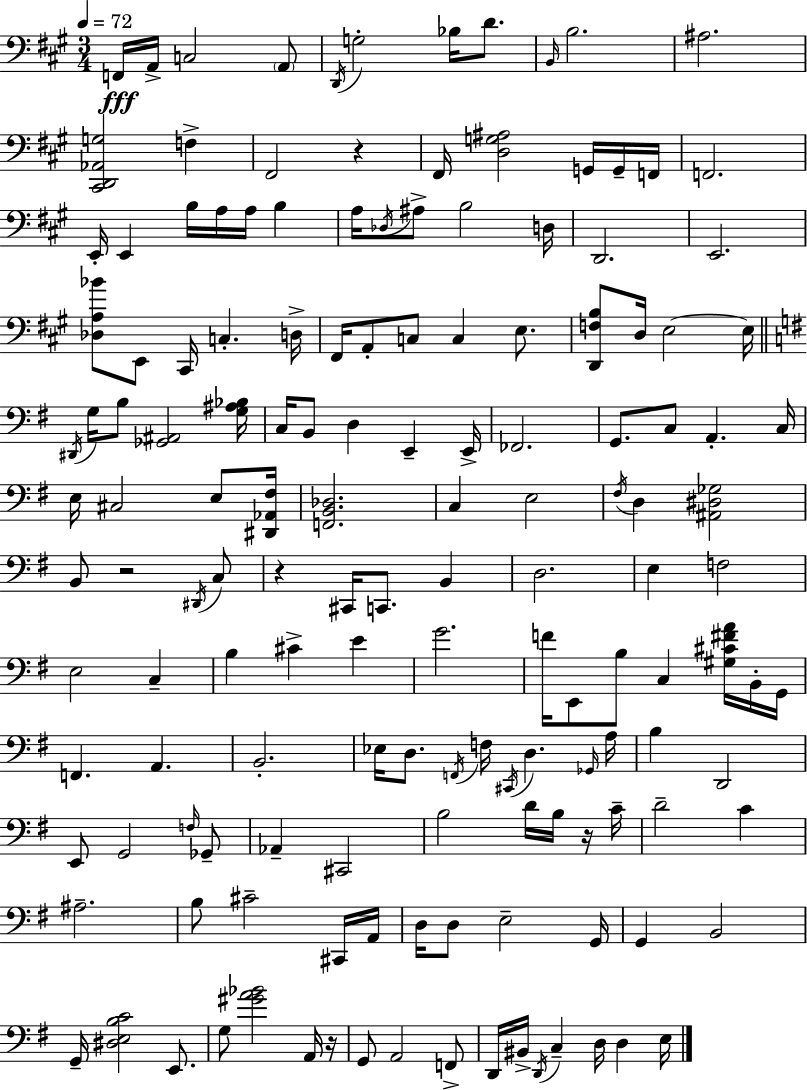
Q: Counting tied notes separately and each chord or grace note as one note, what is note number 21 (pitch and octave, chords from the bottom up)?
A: E2